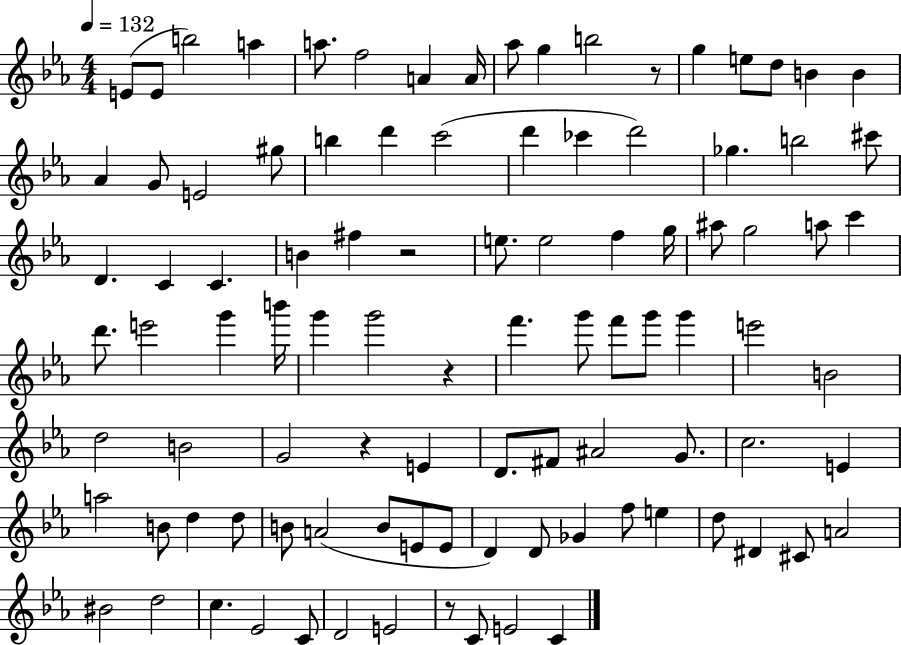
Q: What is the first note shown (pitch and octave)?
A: E4